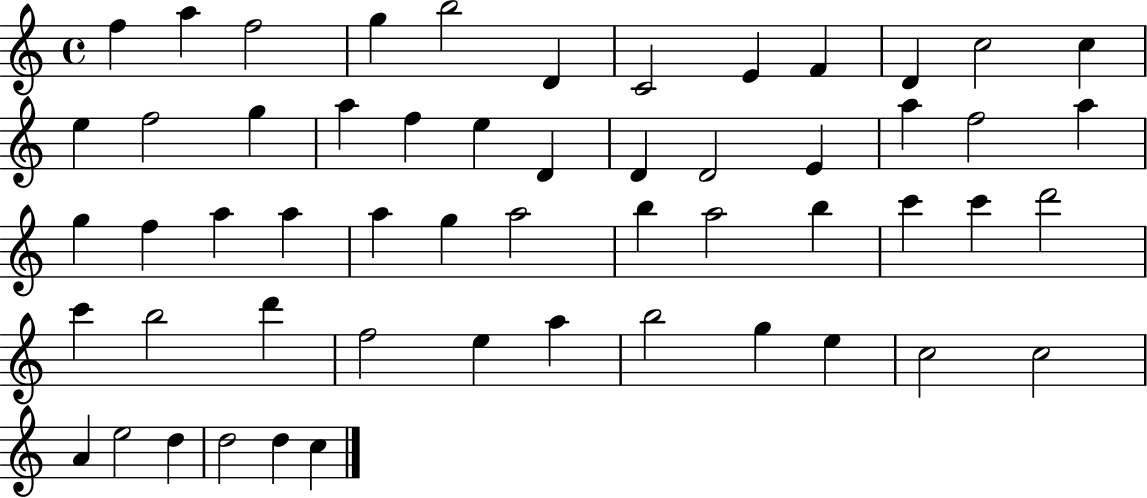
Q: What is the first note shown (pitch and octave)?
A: F5